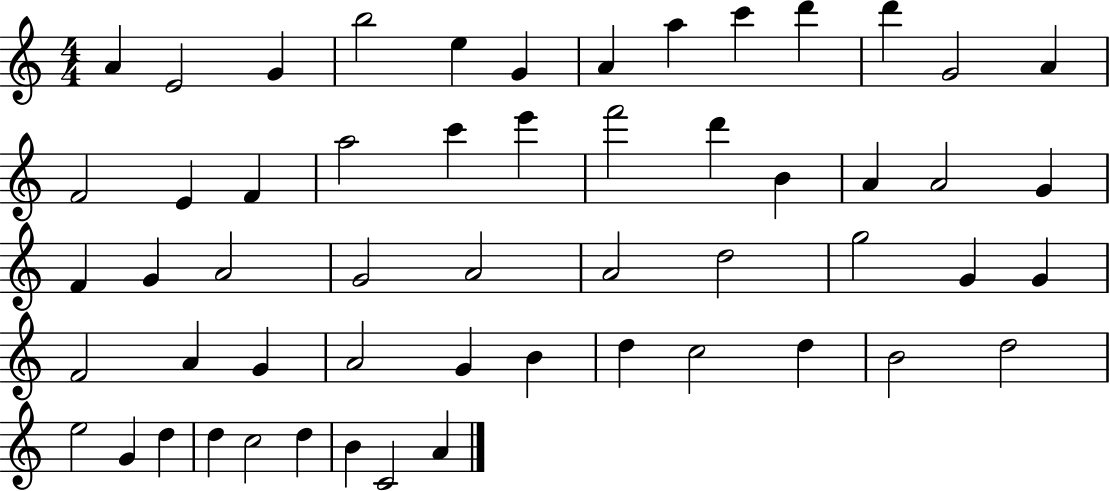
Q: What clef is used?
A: treble